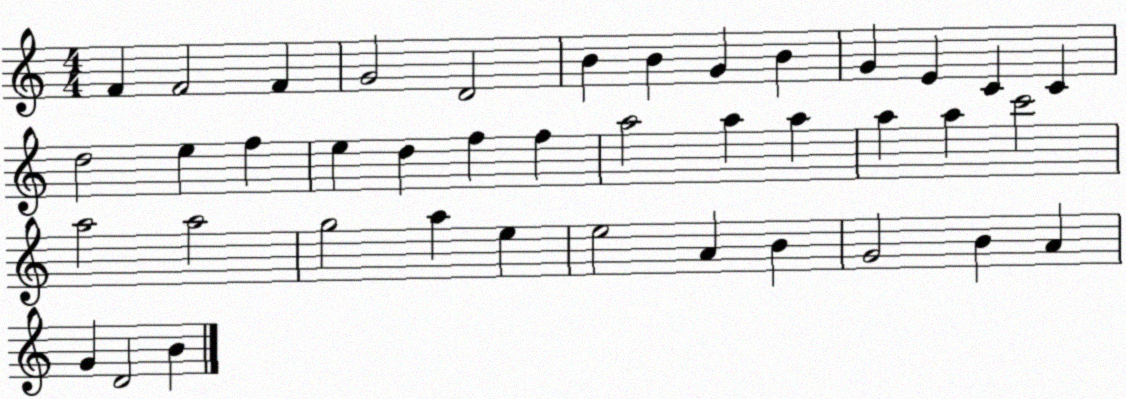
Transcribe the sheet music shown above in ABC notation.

X:1
T:
M:4/4
L:1/8
K:C
F2 F4 F2 | G4 D4 | B2 B2 G2 B2 | G2 E2 C2 C2 |
d4 e2 f2 | e2 d2 f2 f2 | a4 a2 a2 | a2 a2 c'4 |
a4 a4 | g4 a2 e2 | e4 A2 B2 | G4 B2 A2 |
G2 D4 B2 |]